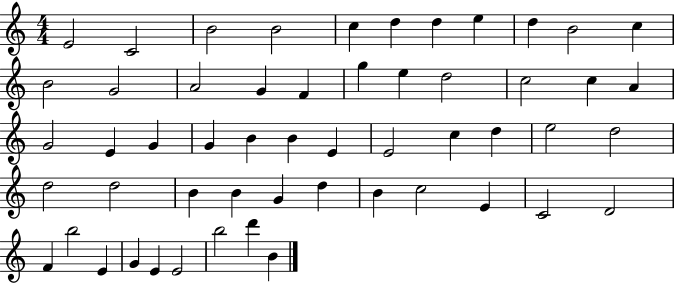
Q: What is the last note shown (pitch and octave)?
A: B4